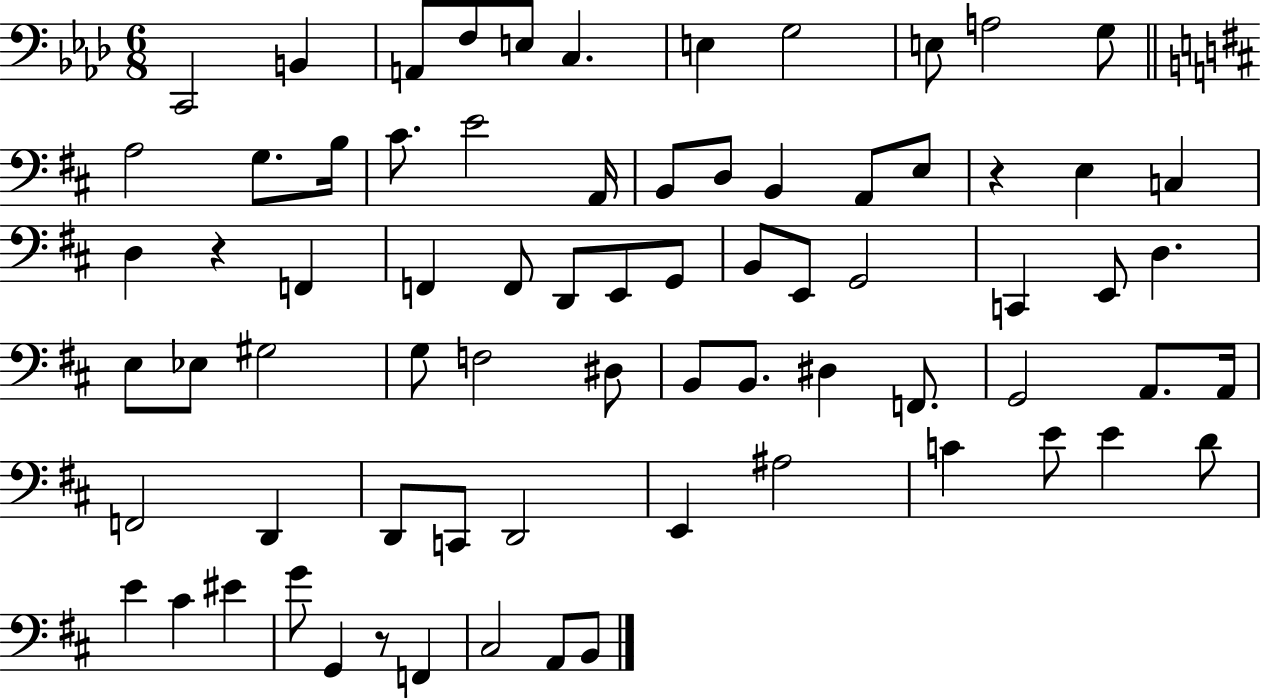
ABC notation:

X:1
T:
M:6/8
L:1/8
K:Ab clef=bass
C,,4 =B,,2 | =A,, F, =E, C,3 | =E,2 G,4 | =E, =A,4 G, ||
K:Bm clef=bass
A,4 G,3/2 B,/2 | C3/2 E4 A,,/2 | B,, D, B,,2 A,, E, | z2 E,2 =C,2 |
D,2 z2 =F,,2 | =F,,2 =F,, D,, E,, G,, | B,, E,, G,,4 | =C,,2 E,, D,3 |
E, _E, ^G,4 | G, =F,4 ^D, | B,, B,,3/2 ^D,2 =F,,3/2 | G,,4 A,,3/2 A,,/2 |
=F,,4 D,,2 | D,, =C,, D,,4 | E,,2 ^A,4 | =C2 E E2 D |
E2 C2 ^E2 | G G,,2 z =F,,2 | C,4 A,, B,, |]